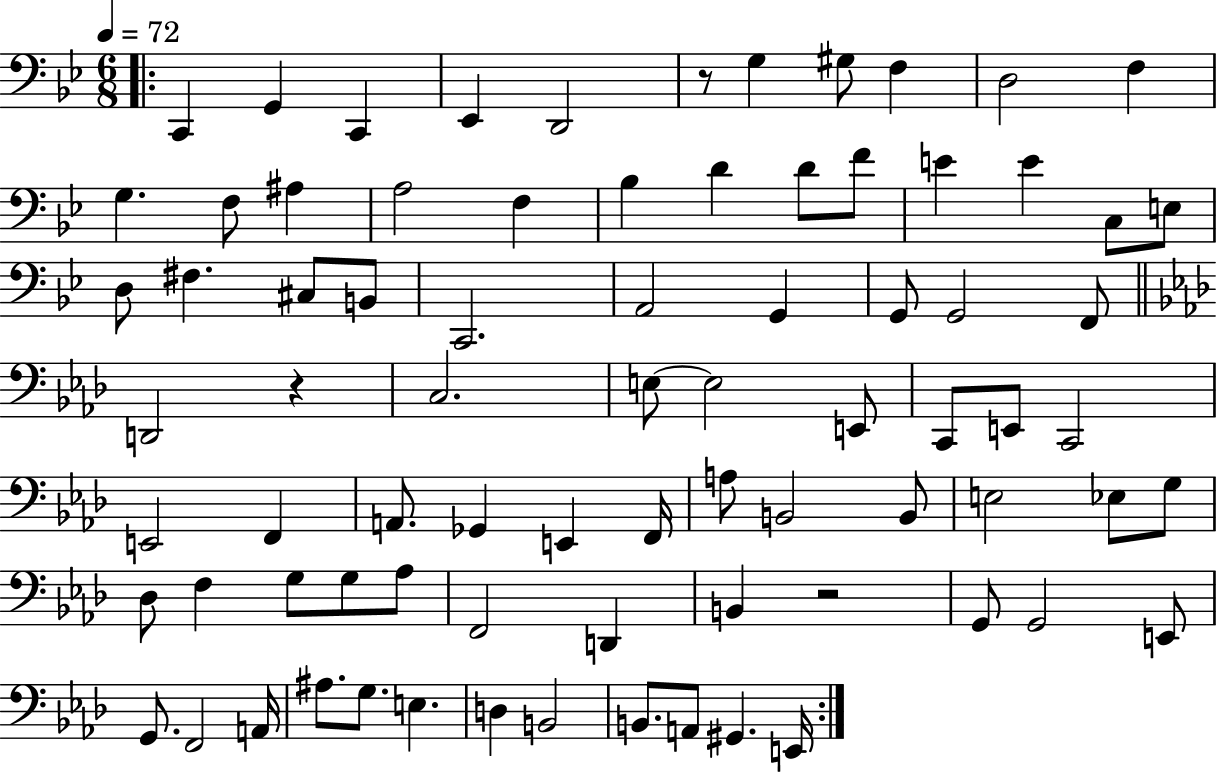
{
  \clef bass
  \numericTimeSignature
  \time 6/8
  \key bes \major
  \tempo 4 = 72
  \repeat volta 2 { \bar ".|:" c,4 g,4 c,4 | ees,4 d,2 | r8 g4 gis8 f4 | d2 f4 | \break g4. f8 ais4 | a2 f4 | bes4 d'4 d'8 f'8 | e'4 e'4 c8 e8 | \break d8 fis4. cis8 b,8 | c,2. | a,2 g,4 | g,8 g,2 f,8 | \break \bar "||" \break \key aes \major d,2 r4 | c2. | e8~ e2 e,8 | c,8 e,8 c,2 | \break e,2 f,4 | a,8. ges,4 e,4 f,16 | a8 b,2 b,8 | e2 ees8 g8 | \break des8 f4 g8 g8 aes8 | f,2 d,4 | b,4 r2 | g,8 g,2 e,8 | \break g,8. f,2 a,16 | ais8. g8. e4. | d4 b,2 | b,8. a,8 gis,4. e,16 | \break }
}